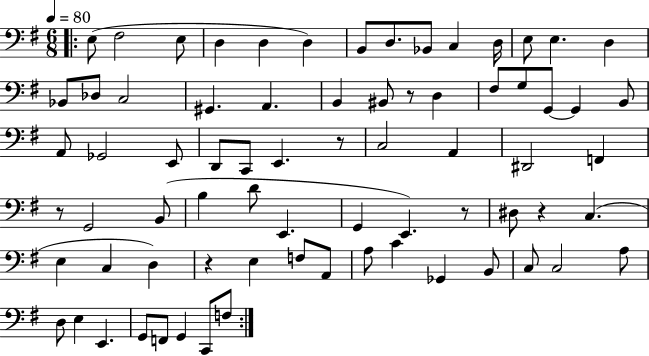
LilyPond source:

{
  \clef bass
  \numericTimeSignature
  \time 6/8
  \key g \major
  \tempo 4 = 80
  \repeat volta 2 { \bar ".|:" e8( fis2 e8 | d4 d4 d4) | b,8 d8. bes,8 c4 d16 | e8 e4. d4 | \break bes,8 des8 c2 | gis,4. a,4. | b,4 bis,8 r8 d4 | fis8 g8 g,8~ g,4 b,8 | \break a,8 ges,2 e,8 | d,8 c,8 e,4. r8 | c2 a,4 | dis,2 f,4 | \break r8 g,2 b,8( | b4 d'8 e,4. | g,4 e,4.) r8 | dis8 r4 c4.( | \break e4 c4 d4) | r4 e4 f8 a,8 | a8 c'4 ges,4 b,8 | c8 c2 a8 | \break d8 e4 e,4. | g,8 f,8 g,4 c,8 f8 | }
}